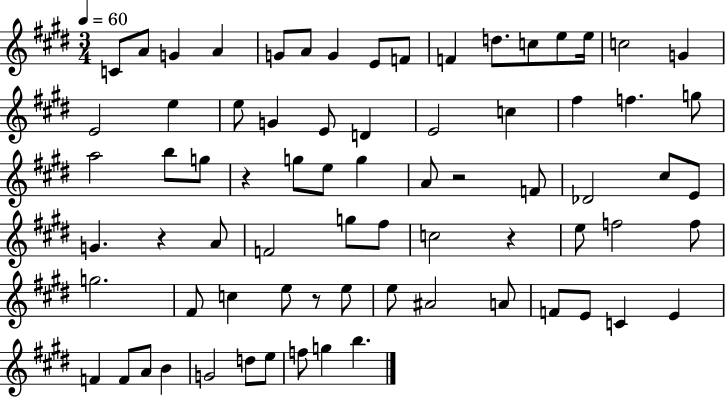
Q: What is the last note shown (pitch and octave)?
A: B5